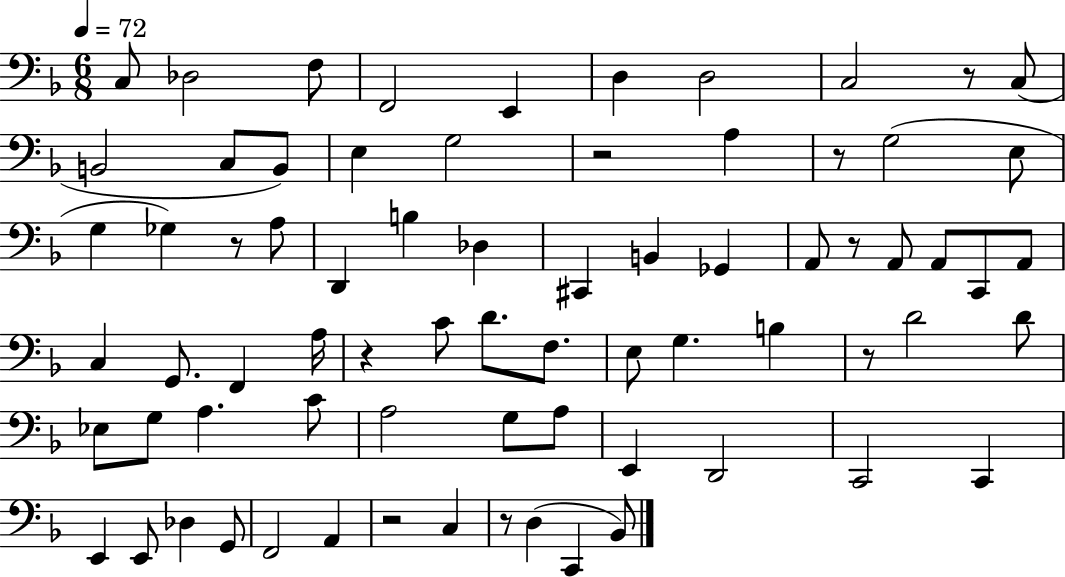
C3/e Db3/h F3/e F2/h E2/q D3/q D3/h C3/h R/e C3/e B2/h C3/e B2/e E3/q G3/h R/h A3/q R/e G3/h E3/e G3/q Gb3/q R/e A3/e D2/q B3/q Db3/q C#2/q B2/q Gb2/q A2/e R/e A2/e A2/e C2/e A2/e C3/q G2/e. F2/q A3/s R/q C4/e D4/e. F3/e. E3/e G3/q. B3/q R/e D4/h D4/e Eb3/e G3/e A3/q. C4/e A3/h G3/e A3/e E2/q D2/h C2/h C2/q E2/q E2/e Db3/q G2/e F2/h A2/q R/h C3/q R/e D3/q C2/q Bb2/e